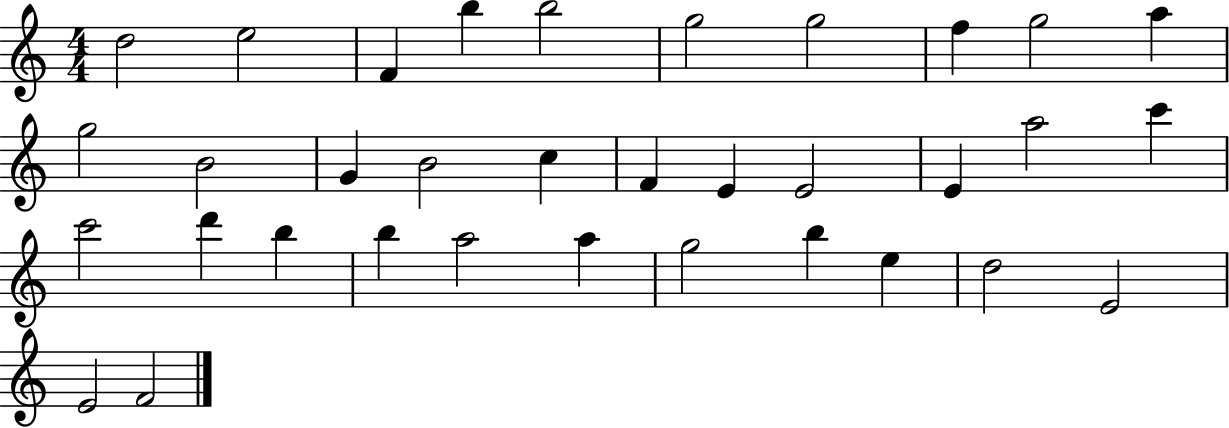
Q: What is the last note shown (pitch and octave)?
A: F4